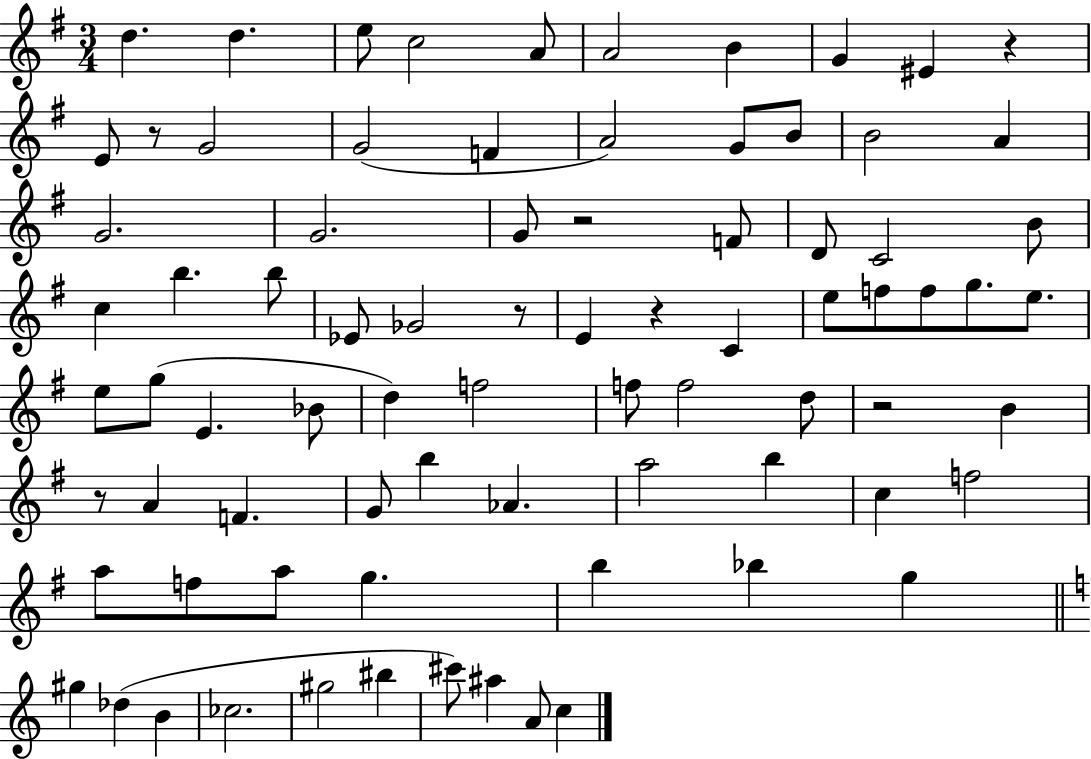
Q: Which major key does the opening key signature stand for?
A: G major